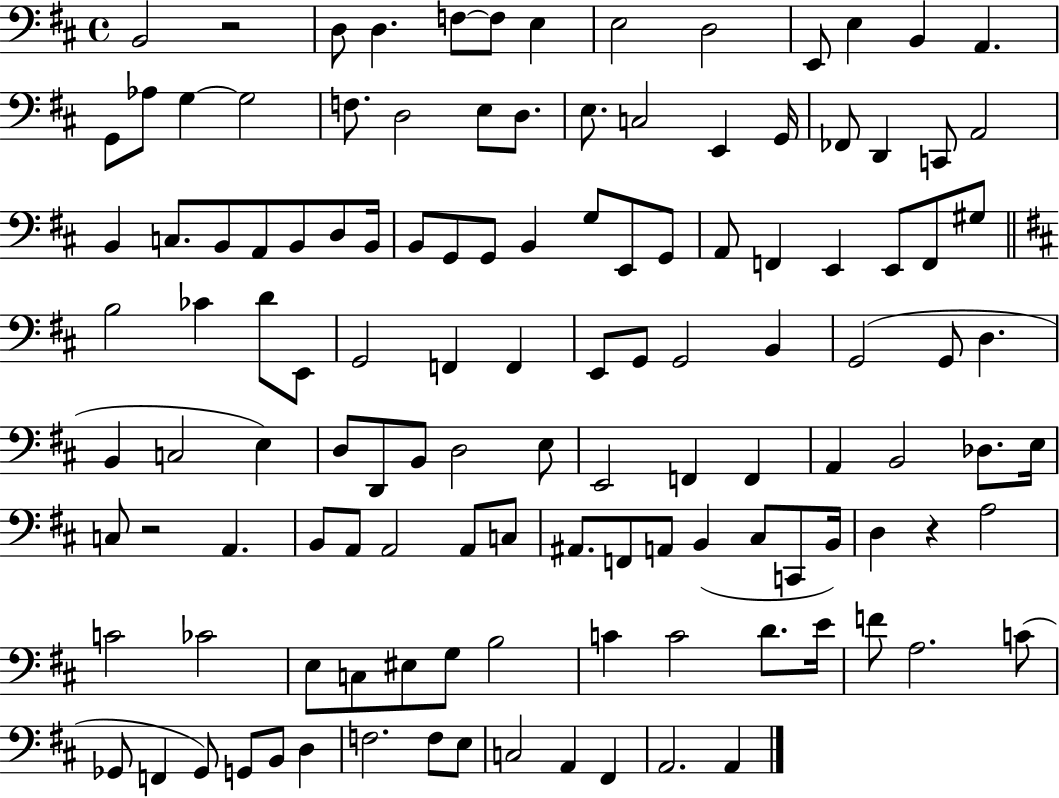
{
  \clef bass
  \time 4/4
  \defaultTimeSignature
  \key d \major
  b,2 r2 | d8 d4. f8~ f8 e4 | e2 d2 | e,8 e4 b,4 a,4. | \break g,8 aes8 g4~ g2 | f8. d2 e8 d8. | e8. c2 e,4 g,16 | fes,8 d,4 c,8 a,2 | \break b,4 c8. b,8 a,8 b,8 d8 b,16 | b,8 g,8 g,8 b,4 g8 e,8 g,8 | a,8 f,4 e,4 e,8 f,8 gis8 | \bar "||" \break \key b \minor b2 ces'4 d'8 e,8 | g,2 f,4 f,4 | e,8 g,8 g,2 b,4 | g,2( g,8 d4. | \break b,4 c2 e4) | d8 d,8 b,8 d2 e8 | e,2 f,4 f,4 | a,4 b,2 des8. e16 | \break c8 r2 a,4. | b,8 a,8 a,2 a,8 c8 | ais,8. f,8 a,8 b,4( cis8 c,8 b,16) | d4 r4 a2 | \break c'2 ces'2 | e8 c8 eis8 g8 b2 | c'4 c'2 d'8. e'16 | f'8 a2. c'8( | \break ges,8 f,4 ges,8) g,8 b,8 d4 | f2. f8 e8 | c2 a,4 fis,4 | a,2. a,4 | \break \bar "|."
}